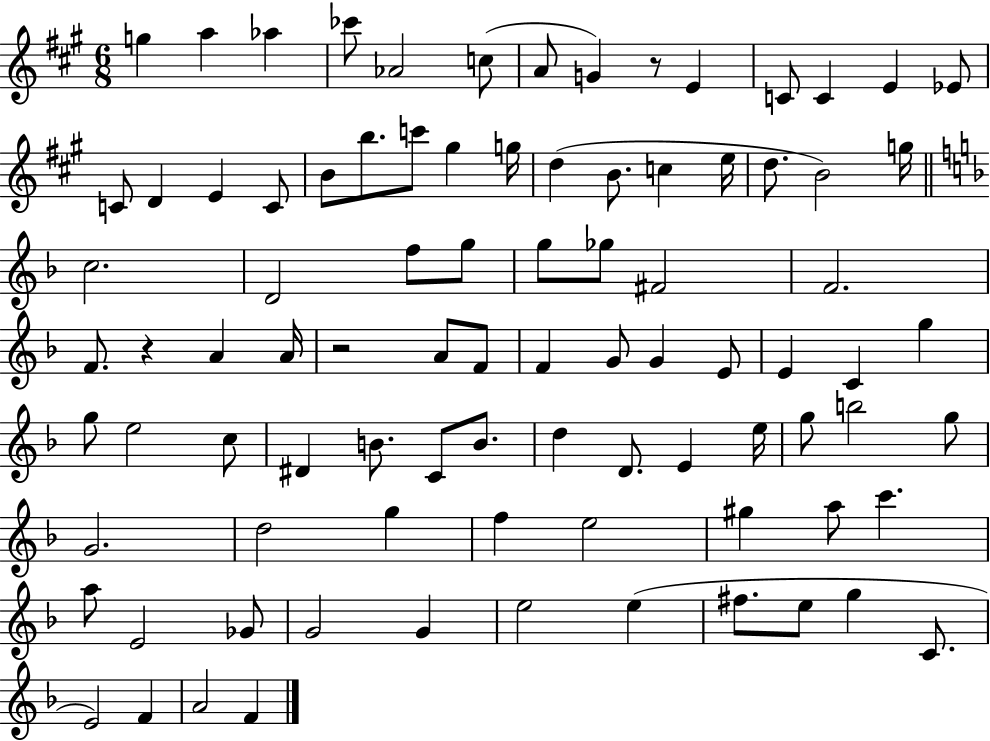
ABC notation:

X:1
T:
M:6/8
L:1/8
K:A
=g2 a2 _a2 | _c' _A4 (=c | A =G2) z E2 | =C =C2 E2 _E |
=C D2 E2 =C | B b3/2 =c' g2 =g/2 | (d2 B3/2 =c2 e/2 | d3/2 B4) =g/2 ||
K:F
c6 | D4 f g | g _g ^F4 | F6 |
F3/2 z2 A2 A/2 | z4 A F | F2 G G2 E | E2 C2 g2 |
g e4 c | ^D2 =B3/2 C =B3/2 | d2 D3/2 E2 e/2 | g =b4 g |
G6 | d4 g2 | f2 e4 | ^g2 a c'3 |
a E4 _G | G4 G2 | e4 (e2 | ^f3/2 e g2 C3/2 |
E4) F2 | A4 F2 |]